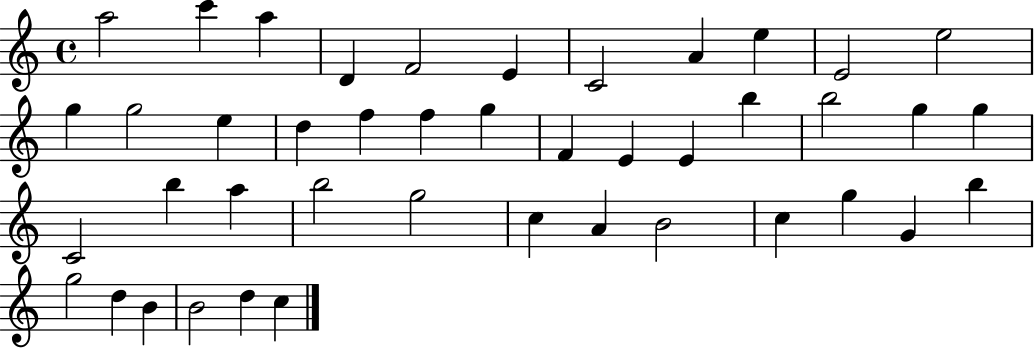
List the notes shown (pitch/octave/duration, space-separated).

A5/h C6/q A5/q D4/q F4/h E4/q C4/h A4/q E5/q E4/h E5/h G5/q G5/h E5/q D5/q F5/q F5/q G5/q F4/q E4/q E4/q B5/q B5/h G5/q G5/q C4/h B5/q A5/q B5/h G5/h C5/q A4/q B4/h C5/q G5/q G4/q B5/q G5/h D5/q B4/q B4/h D5/q C5/q